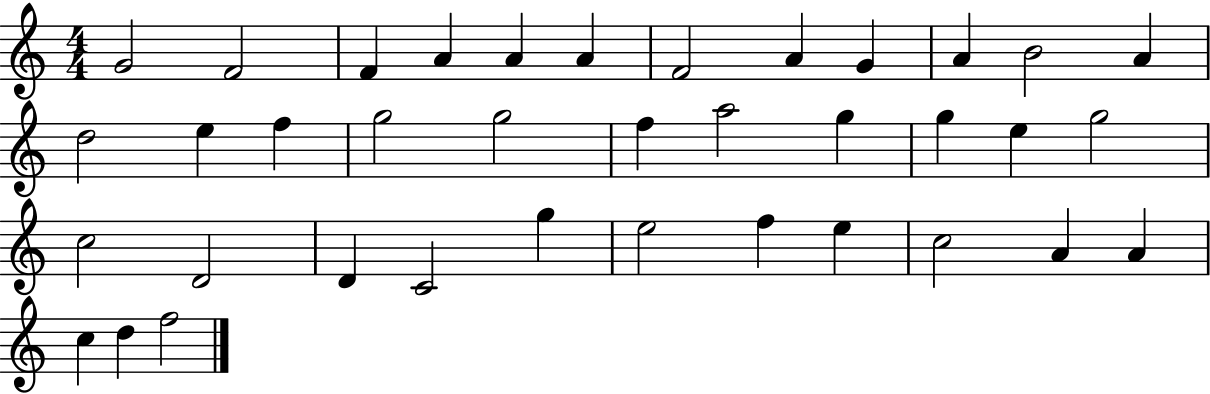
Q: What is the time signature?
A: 4/4